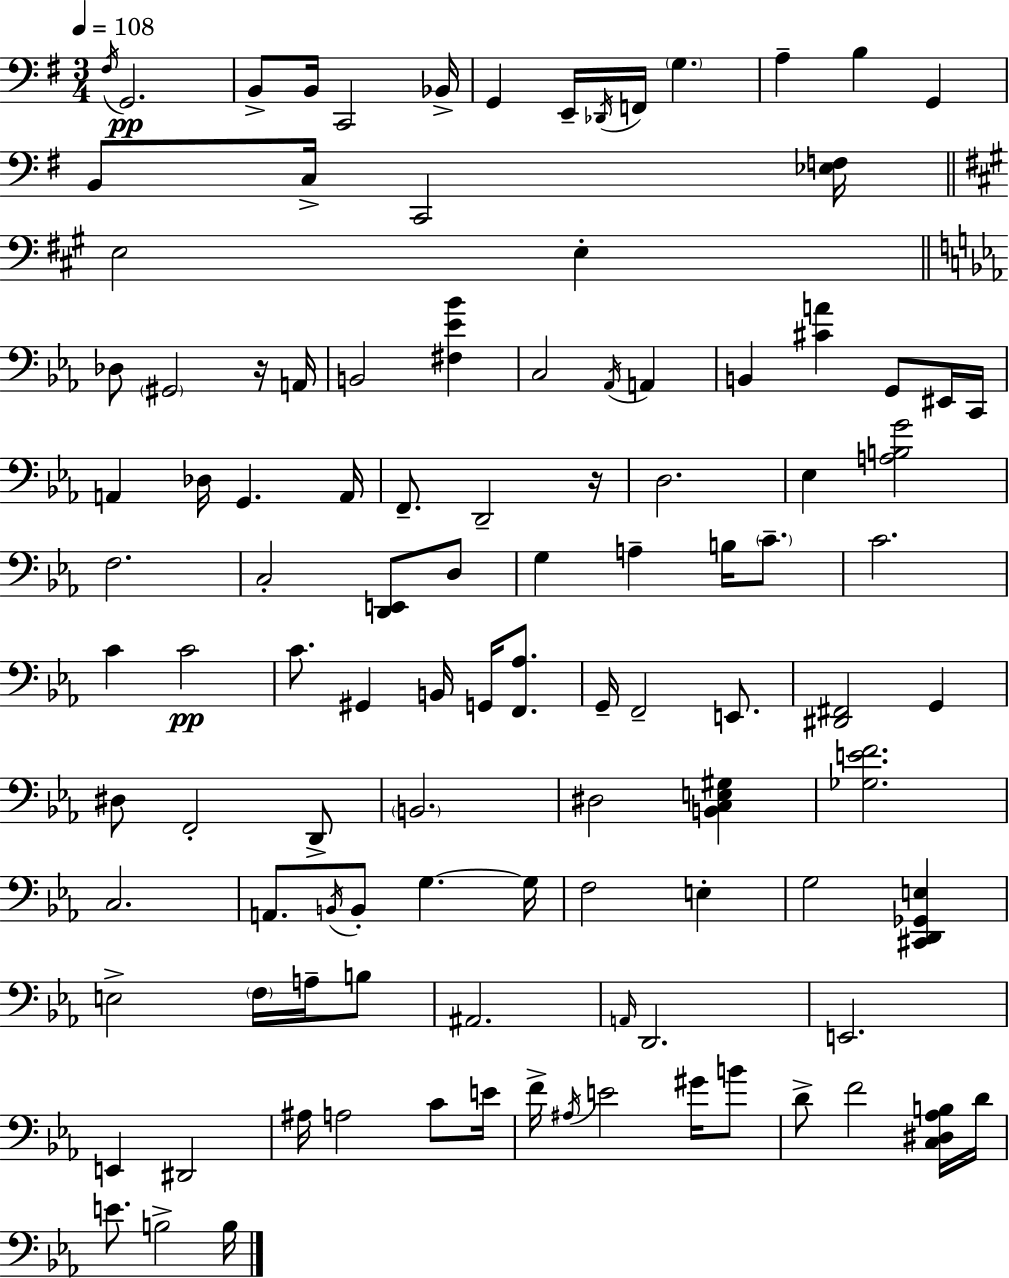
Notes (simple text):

{F#3/s} G2/h. B2/e B2/s C2/h Bb2/s G2/q E2/s {Db2/s} F2/s G3/q. A3/q B3/q G2/q B2/e C3/s C2/h [Eb3,F3]/s E3/h E3/q Db3/e G#2/h R/s A2/s B2/h [F#3,Eb4,Bb4]/q C3/h {Ab2/s} A2/q B2/q [C#4,A4]/q G2/e E#2/s C2/s A2/q Db3/s G2/q. A2/s F2/e. D2/h R/s D3/h. Eb3/q [A3,B3,G4]/h F3/h. C3/h [D2,E2]/e D3/e G3/q A3/q B3/s C4/e. C4/h. C4/q C4/h C4/e. G#2/q B2/s G2/s [F2,Ab3]/e. G2/s F2/h E2/e. [D#2,F#2]/h G2/q D#3/e F2/h D2/e B2/h. D#3/h [B2,C3,E3,G#3]/q [Gb3,E4,F4]/h. C3/h. A2/e. {B2/s} B2/e G3/q. G3/s F3/h E3/q G3/h [C#2,D2,Gb2,E3]/q E3/h F3/s A3/s B3/e A#2/h. {A2/s} D2/h. E2/h. E2/q D#2/h A#3/s A3/h C4/e E4/s F4/s {A#3/s} E4/h G#4/s B4/e D4/e F4/h [C3,D#3,Ab3,B3]/s D4/s E4/e. B3/h B3/s